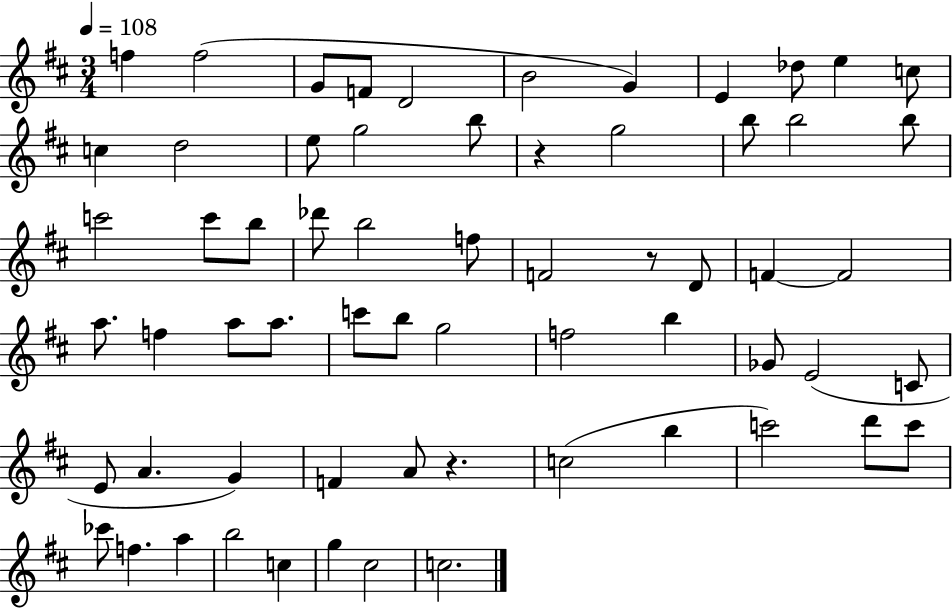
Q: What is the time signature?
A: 3/4